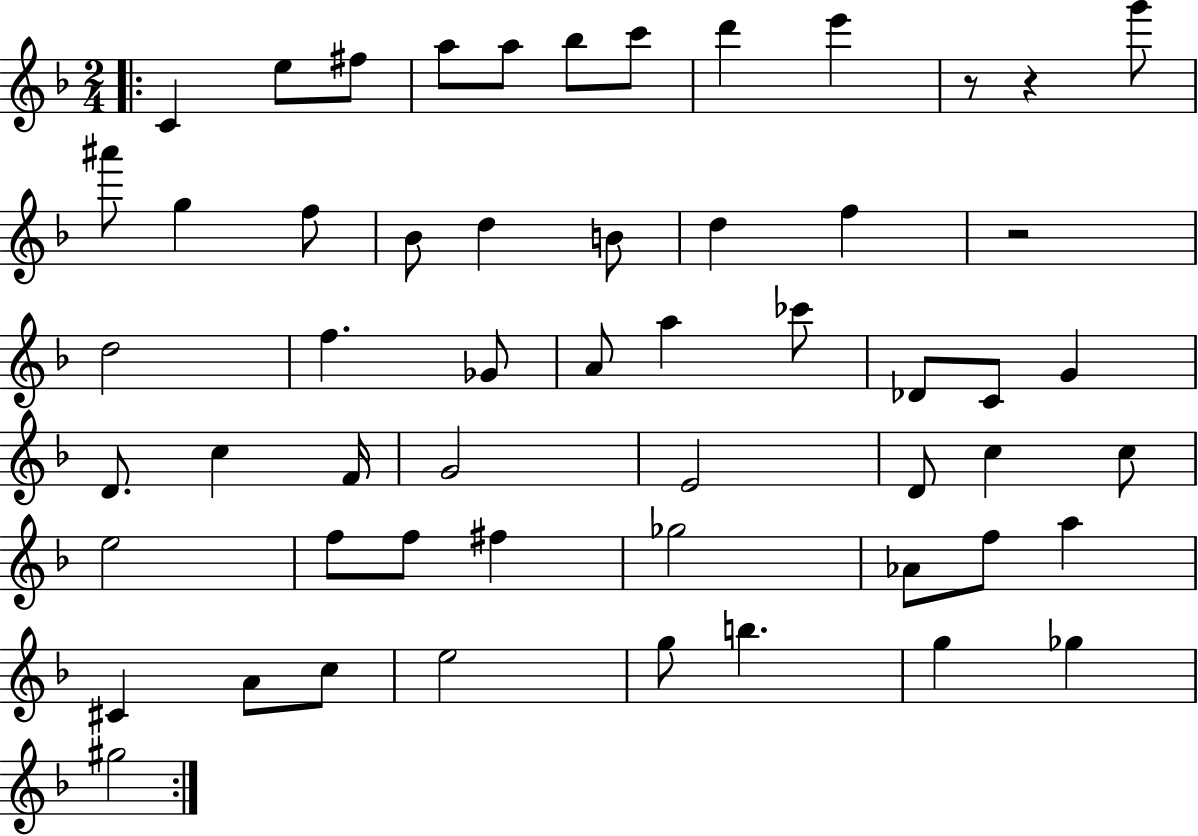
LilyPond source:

{
  \clef treble
  \numericTimeSignature
  \time 2/4
  \key f \major
  \repeat volta 2 { \bar ".|:" c'4 e''8 fis''8 | a''8 a''8 bes''8 c'''8 | d'''4 e'''4 | r8 r4 g'''8 | \break ais'''8 g''4 f''8 | bes'8 d''4 b'8 | d''4 f''4 | r2 | \break d''2 | f''4. ges'8 | a'8 a''4 ces'''8 | des'8 c'8 g'4 | \break d'8. c''4 f'16 | g'2 | e'2 | d'8 c''4 c''8 | \break e''2 | f''8 f''8 fis''4 | ges''2 | aes'8 f''8 a''4 | \break cis'4 a'8 c''8 | e''2 | g''8 b''4. | g''4 ges''4 | \break gis''2 | }
}